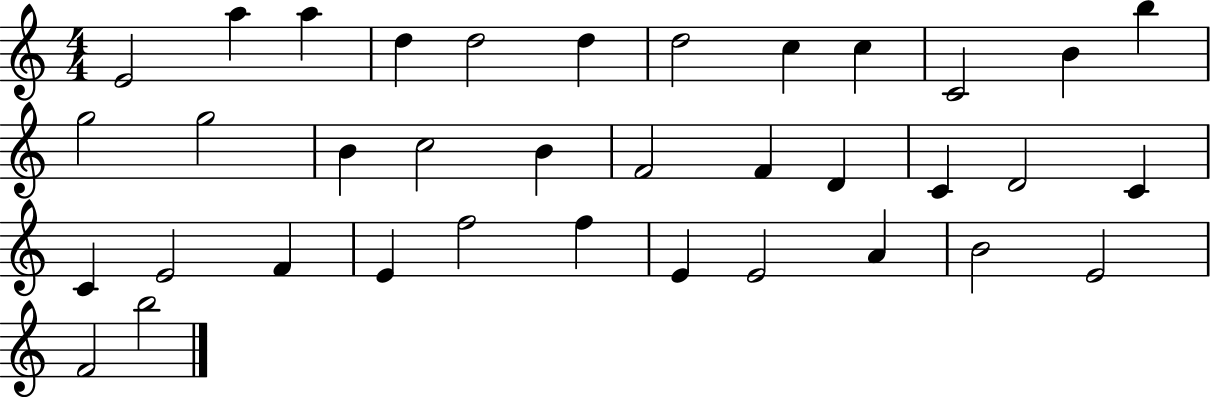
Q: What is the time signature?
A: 4/4